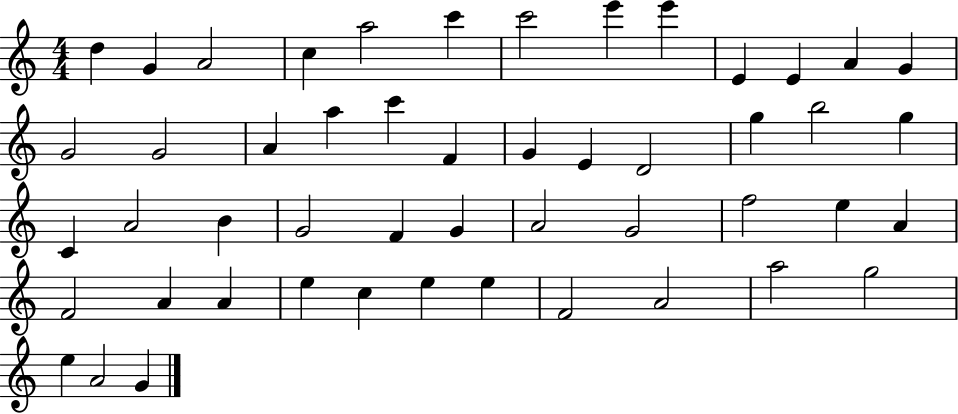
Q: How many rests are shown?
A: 0